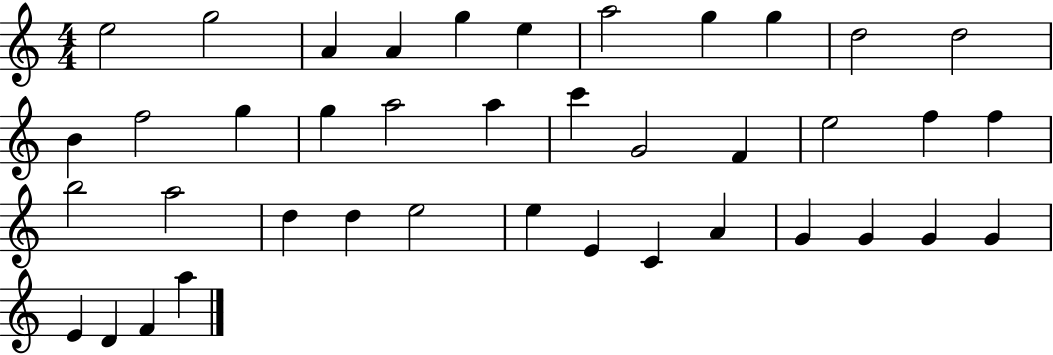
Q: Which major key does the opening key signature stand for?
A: C major